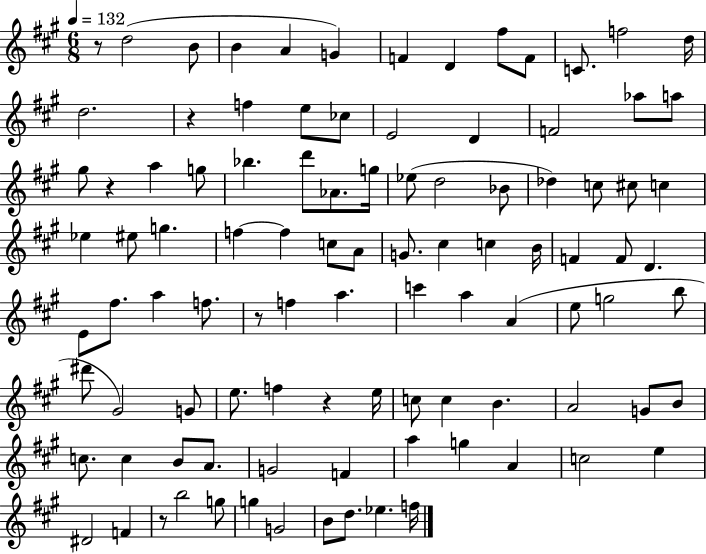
{
  \clef treble
  \numericTimeSignature
  \time 6/8
  \key a \major
  \tempo 4 = 132
  r8 d''2( b'8 | b'4 a'4 g'4) | f'4 d'4 fis''8 f'8 | c'8. f''2 d''16 | \break d''2. | r4 f''4 e''8 ces''8 | e'2 d'4 | f'2 aes''8 a''8 | \break gis''8 r4 a''4 g''8 | bes''4. d'''8 aes'8. g''16 | ees''8( d''2 bes'8 | des''4) c''8 cis''8 c''4 | \break ees''4 eis''8 g''4. | f''4~ f''4 c''8 a'8 | g'8. cis''4 c''4 b'16 | f'4 f'8 d'4. | \break e'8 fis''8. a''4 f''8. | r8 f''4 a''4. | c'''4 a''4 a'4( | e''8 g''2 b''8 | \break dis'''8 gis'2) g'8 | e''8. f''4 r4 e''16 | c''8 c''4 b'4. | a'2 g'8 b'8 | \break c''8. c''4 b'8 a'8. | g'2 f'4 | a''4 g''4 a'4 | c''2 e''4 | \break dis'2 f'4 | r8 b''2 g''8 | g''4 g'2 | b'8 d''8. ees''4. f''16 | \break \bar "|."
}